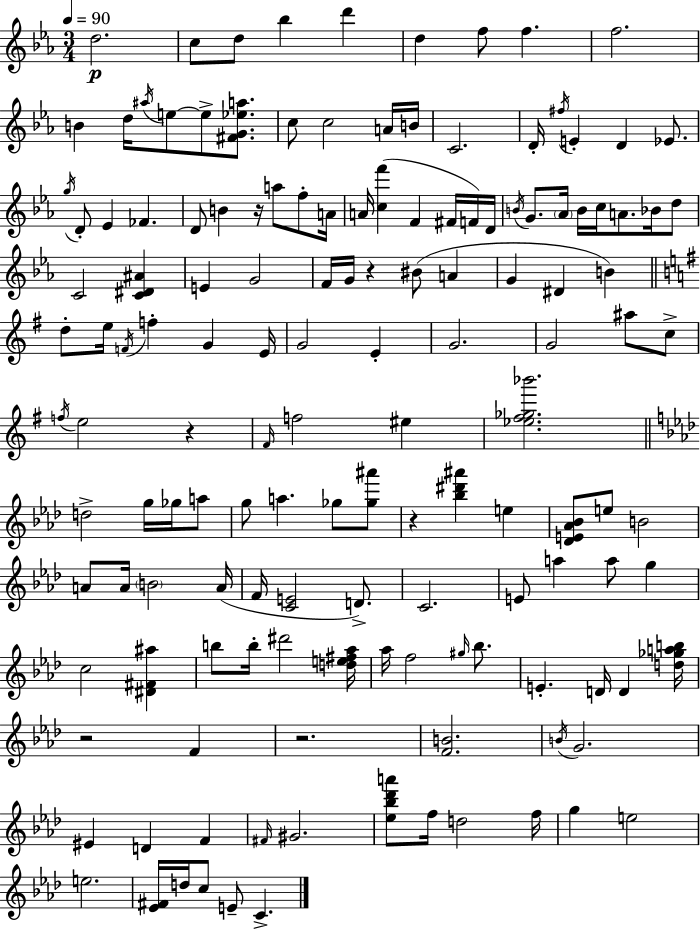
{
  \clef treble
  \numericTimeSignature
  \time 3/4
  \key c \minor
  \tempo 4 = 90
  d''2.\p | c''8 d''8 bes''4 d'''4 | d''4 f''8 f''4. | f''2. | \break b'4 d''16 \acciaccatura { ais''16 } e''8~ e''8-> <fis' g' ees'' a''>8. | c''8 c''2 a'16 b'16 | c'2. | d'16-. \acciaccatura { fis''16 } e'4-. d'4 ees'8. | \break \acciaccatura { g''16 } d'8-. ees'4 fes'4. | d'8 b'4 r16 a''8 f''8-. a'16 | a'16 <c'' f'''>4( f'4 fis'16 f'16) d'16 | \acciaccatura { b'16 } g'8. \parenthesize aes'16 b'16 c''16 a'8. bes'16 d''8 | \break c'2 <c' dis' ais'>4 | e'4 g'2 | f'16 g'16 r4 bis'8( a'4 | g'4 dis'4 b'4) | \break \bar "||" \break \key g \major d''8-. e''16 \acciaccatura { f'16 } f''4-. g'4 e'16 | g'2 e'4-. | g'2. | g'2 ais''8 c''8-> | \break \acciaccatura { f''16 } e''2 r4 | \grace { fis'16 } f''2 eis''4 | <ees'' fis'' ges'' bes'''>2. | \bar "||" \break \key f \minor d''2-> g''16 ges''16 a''8 | g''8 a''4. ges''8 <ges'' ais'''>8 | r4 <bes'' dis''' ais'''>4 e''4 | <des' e' aes' bes'>8 e''8 b'2 | \break a'8 a'16 \parenthesize b'2 a'16( | f'16 <c' e'>2 d'8.->) | c'2. | e'8 a''4 a''8 g''4 | \break c''2 <dis' fis' ais''>4 | b''8 b''16-. dis'''2 <d'' e'' fis'' aes''>16 | aes''16 f''2 \grace { gis''16 } bes''8. | e'4.-. d'16 d'4 <d'' ges'' a'' b''>16 | \break r2 f'4 | r2. | <f' b'>2. | \acciaccatura { b'16 } g'2. | \break eis'4 d'4 f'4 | \grace { fis'16 } gis'2. | <ees'' bes'' des''' a'''>8 f''16 d''2 f''16 | g''4 e''2 | \break e''2. | <ees' fis'>16 d''16 c''8 e'8-- c'4.-> | \bar "|."
}